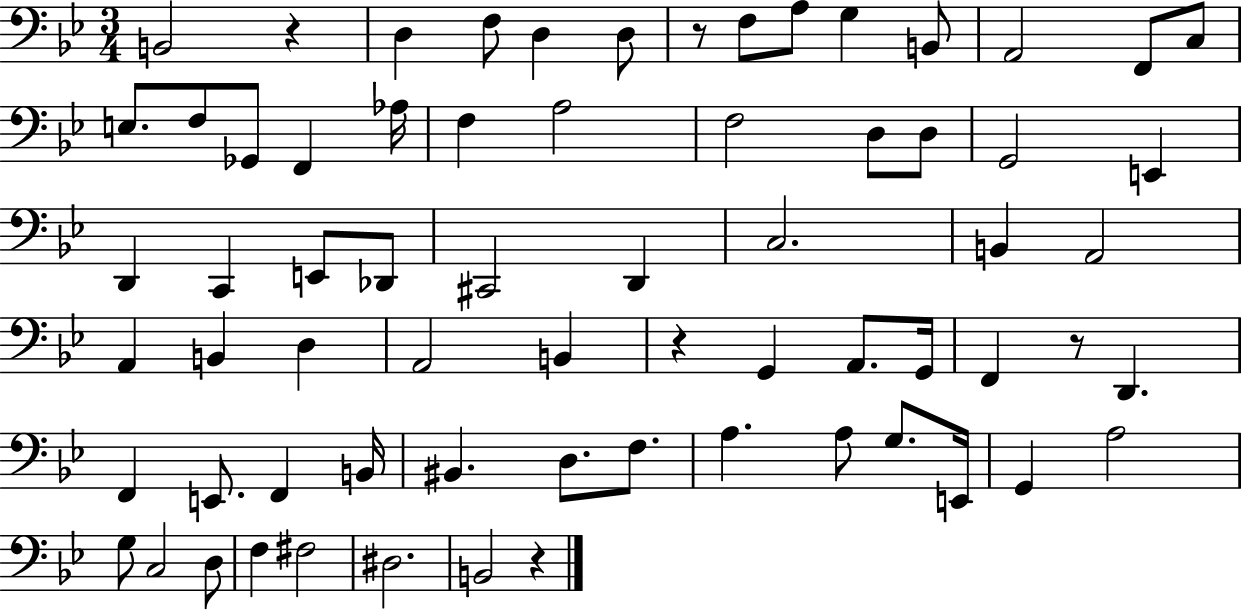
{
  \clef bass
  \numericTimeSignature
  \time 3/4
  \key bes \major
  b,2 r4 | d4 f8 d4 d8 | r8 f8 a8 g4 b,8 | a,2 f,8 c8 | \break e8. f8 ges,8 f,4 aes16 | f4 a2 | f2 d8 d8 | g,2 e,4 | \break d,4 c,4 e,8 des,8 | cis,2 d,4 | c2. | b,4 a,2 | \break a,4 b,4 d4 | a,2 b,4 | r4 g,4 a,8. g,16 | f,4 r8 d,4. | \break f,4 e,8. f,4 b,16 | bis,4. d8. f8. | a4. a8 g8. e,16 | g,4 a2 | \break g8 c2 d8 | f4 fis2 | dis2. | b,2 r4 | \break \bar "|."
}